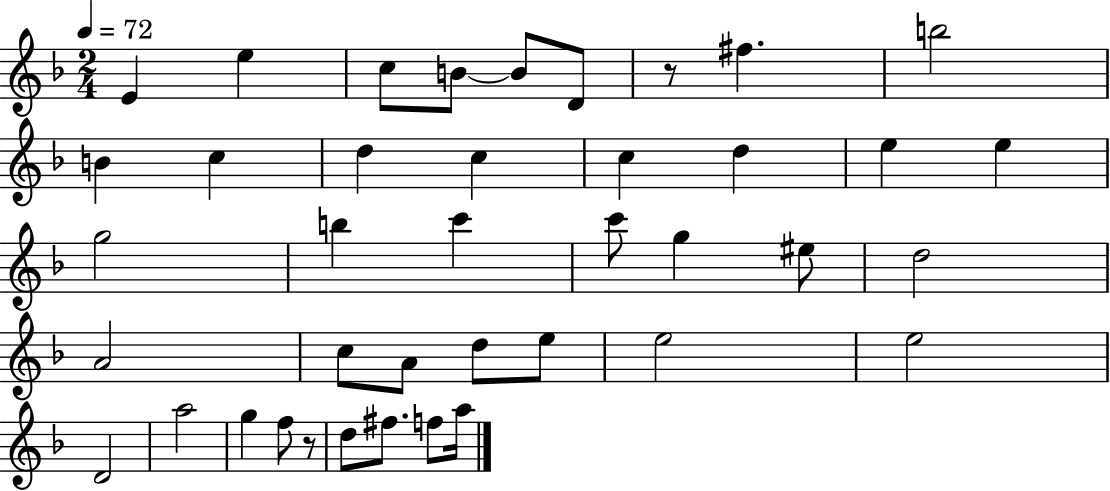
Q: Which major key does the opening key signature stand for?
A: F major